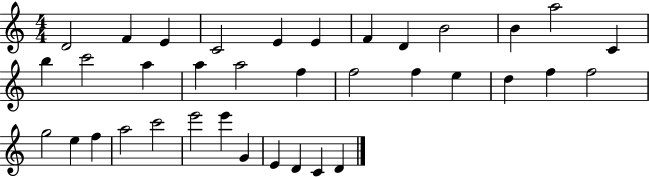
{
  \clef treble
  \numericTimeSignature
  \time 4/4
  \key c \major
  d'2 f'4 e'4 | c'2 e'4 e'4 | f'4 d'4 b'2 | b'4 a''2 c'4 | \break b''4 c'''2 a''4 | a''4 a''2 f''4 | f''2 f''4 e''4 | d''4 f''4 f''2 | \break g''2 e''4 f''4 | a''2 c'''2 | e'''2 e'''4 g'4 | e'4 d'4 c'4 d'4 | \break \bar "|."
}